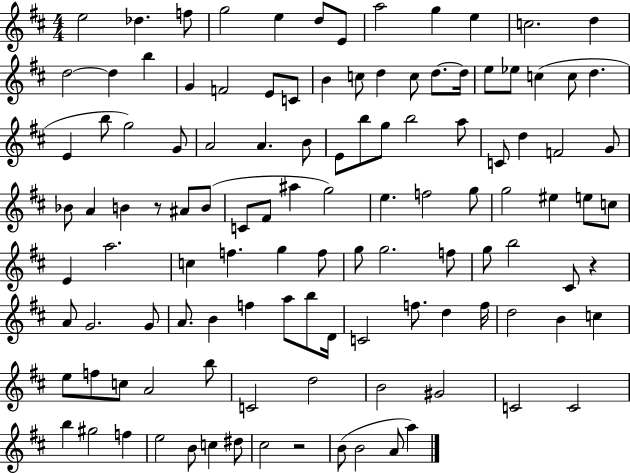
E5/h Db5/q. F5/e G5/h E5/q D5/e E4/e A5/h G5/q E5/q C5/h. D5/q D5/h D5/q B5/q G4/q F4/h E4/e C4/e B4/q C5/e D5/q C5/e D5/e. D5/s E5/e Eb5/e C5/q C5/e D5/q. E4/q B5/e G5/h G4/e A4/h A4/q. B4/e E4/e B5/e G5/e B5/h A5/e C4/e D5/q F4/h G4/e Bb4/e A4/q B4/q R/e A#4/e B4/e C4/e F#4/e A#5/q G5/h E5/q. F5/h G5/e G5/h E#5/q E5/e C5/e E4/q A5/h. C5/q F5/q. G5/q F5/e G5/e G5/h. F5/e G5/e B5/h C#4/e R/q A4/e G4/h. G4/e A4/e. B4/q F5/q A5/e B5/e D4/s C4/h F5/e. D5/q F5/s D5/h B4/q C5/q E5/e F5/e C5/e A4/h B5/e C4/h D5/h B4/h G#4/h C4/h C4/h B5/q G#5/h F5/q E5/h B4/e C5/q D#5/e C#5/h R/h B4/e B4/h A4/e A5/q